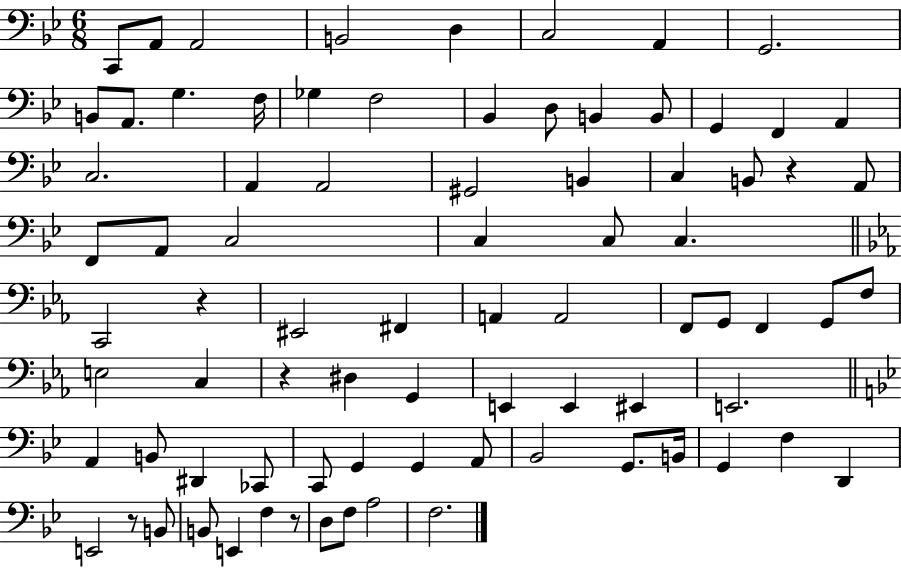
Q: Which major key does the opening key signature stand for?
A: Bb major